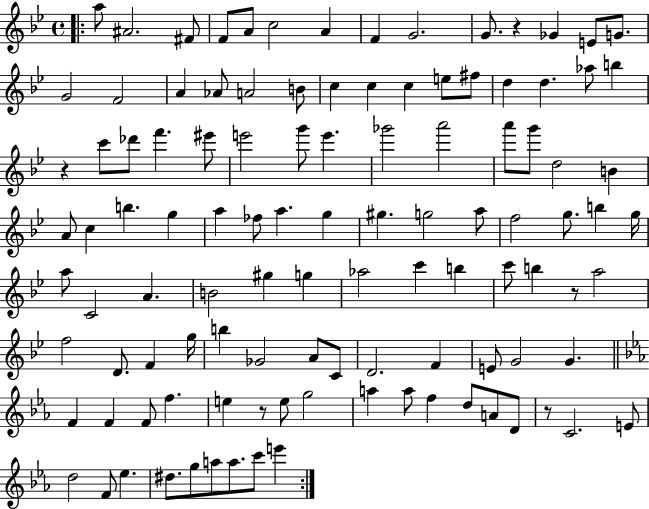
{
  \clef treble
  \time 4/4
  \defaultTimeSignature
  \key bes \major
  \repeat volta 2 { \bar ".|:" a''8 ais'2. fis'8 | f'8 a'8 c''2 a'4 | f'4 g'2. | g'8. r4 ges'4 e'8 g'8. | \break g'2 f'2 | a'4 aes'8 a'2 b'8 | c''4 c''4 c''4 e''8 fis''8 | d''4 d''4. aes''8 b''4 | \break r4 c'''8 des'''8 f'''4. eis'''8 | e'''2 g'''8 e'''4. | ges'''2 a'''2 | a'''8 g'''8 d''2 b'4 | \break a'8 c''4 b''4. g''4 | a''4 fes''8 a''4. g''4 | gis''4. g''2 a''8 | f''2 g''8. b''4 g''16 | \break a''8 c'2 a'4. | b'2 gis''4 g''4 | aes''2 c'''4 b''4 | c'''8 b''4 r8 a''2 | \break f''2 d'8. f'4 g''16 | b''4 ges'2 a'8 c'8 | d'2. f'4 | e'8 g'2 g'4. | \break \bar "||" \break \key c \minor f'4 f'4 f'8 f''4. | e''4 r8 e''8 g''2 | a''4 a''8 f''4 d''8 a'8 d'8 | r8 c'2. e'8 | \break d''2 f'8 ees''4. | dis''8. g''8 a''8 a''8. c'''8 e'''4 | }
}